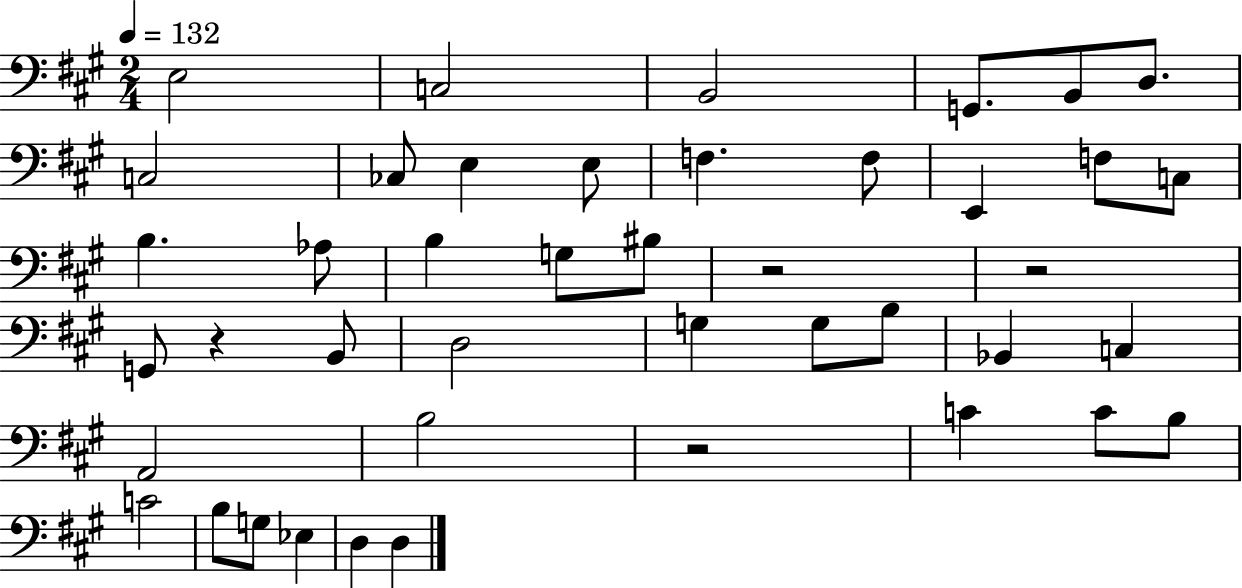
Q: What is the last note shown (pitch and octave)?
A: D3